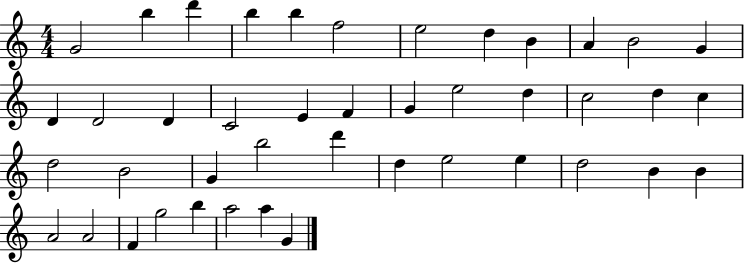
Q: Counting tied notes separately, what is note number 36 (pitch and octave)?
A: A4